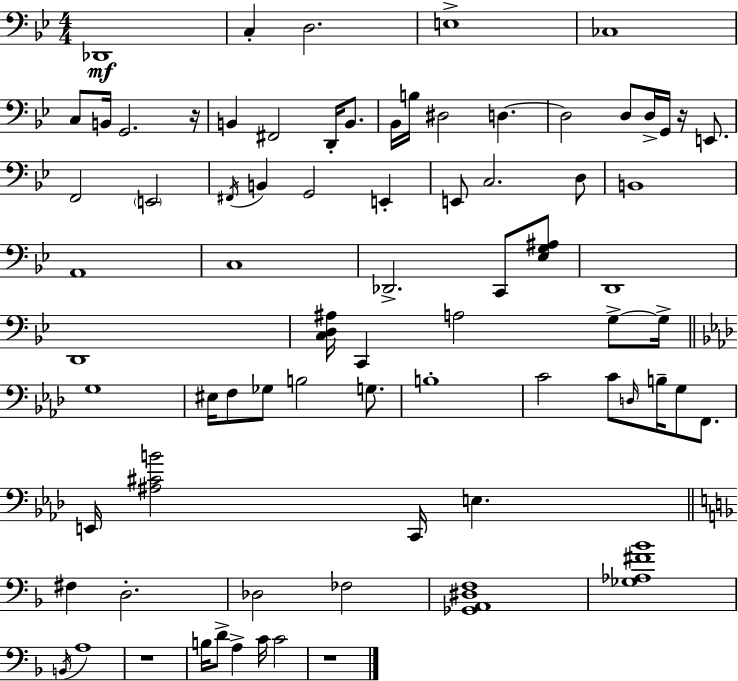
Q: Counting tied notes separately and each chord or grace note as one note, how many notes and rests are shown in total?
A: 77